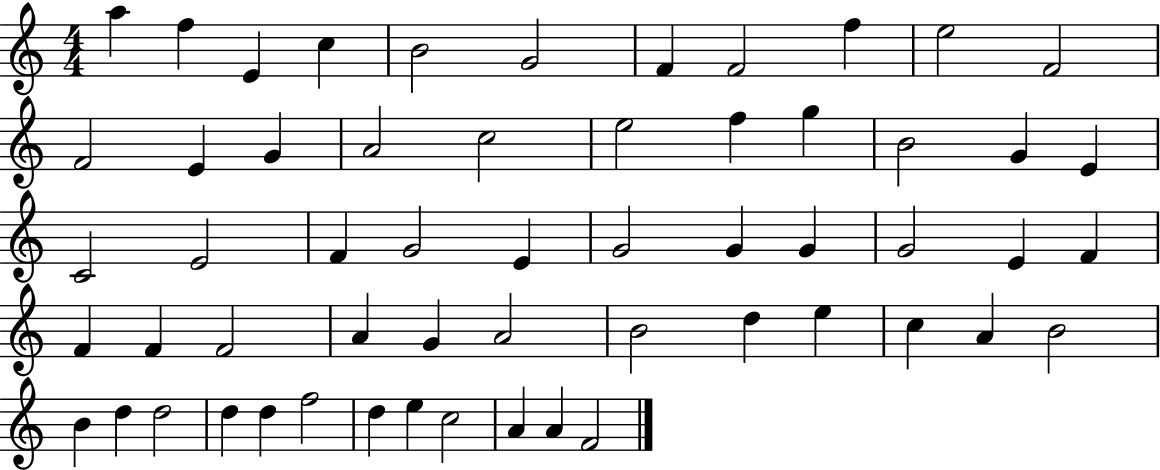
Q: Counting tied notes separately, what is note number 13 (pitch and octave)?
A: E4